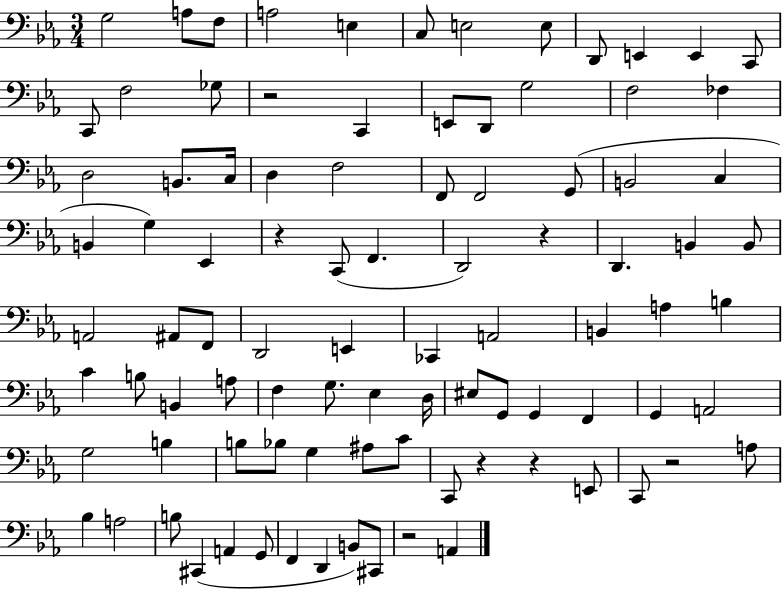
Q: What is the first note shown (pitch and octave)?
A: G3